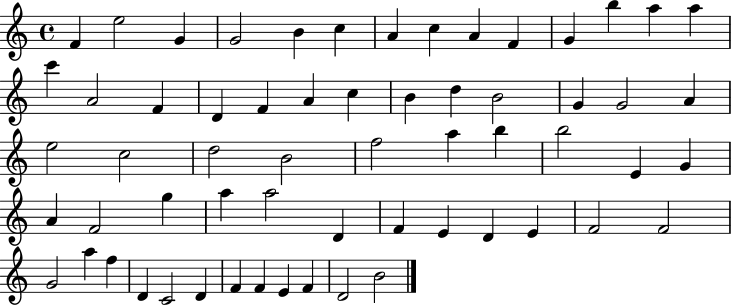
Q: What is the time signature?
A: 4/4